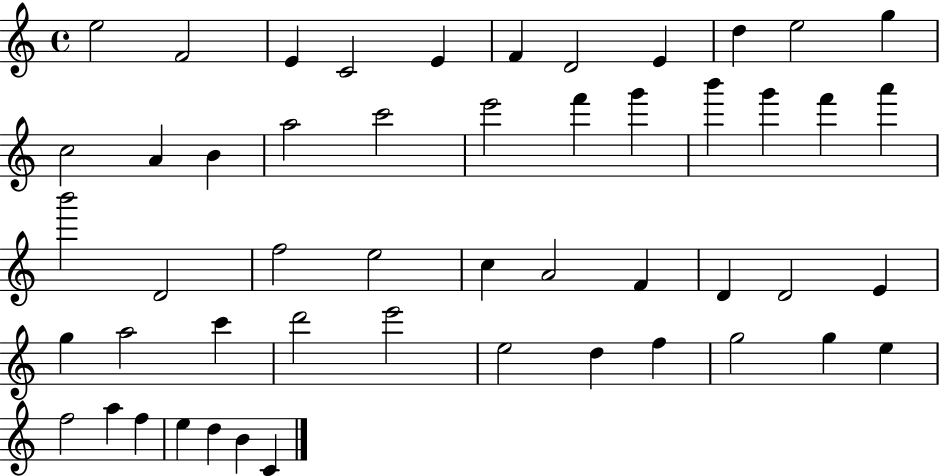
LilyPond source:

{
  \clef treble
  \time 4/4
  \defaultTimeSignature
  \key c \major
  e''2 f'2 | e'4 c'2 e'4 | f'4 d'2 e'4 | d''4 e''2 g''4 | \break c''2 a'4 b'4 | a''2 c'''2 | e'''2 f'''4 g'''4 | b'''4 g'''4 f'''4 a'''4 | \break b'''2 d'2 | f''2 e''2 | c''4 a'2 f'4 | d'4 d'2 e'4 | \break g''4 a''2 c'''4 | d'''2 e'''2 | e''2 d''4 f''4 | g''2 g''4 e''4 | \break f''2 a''4 f''4 | e''4 d''4 b'4 c'4 | \bar "|."
}